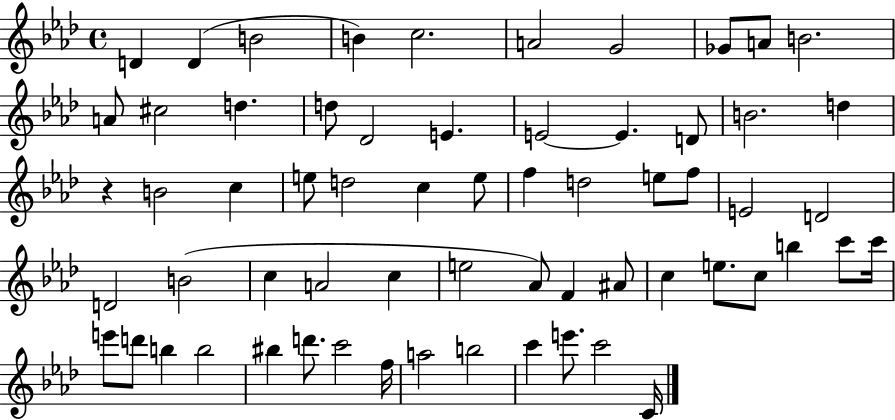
D4/q D4/q B4/h B4/q C5/h. A4/h G4/h Gb4/e A4/e B4/h. A4/e C#5/h D5/q. D5/e Db4/h E4/q. E4/h E4/q. D4/e B4/h. D5/q R/q B4/h C5/q E5/e D5/h C5/q E5/e F5/q D5/h E5/e F5/e E4/h D4/h D4/h B4/h C5/q A4/h C5/q E5/h Ab4/e F4/q A#4/e C5/q E5/e. C5/e B5/q C6/e C6/s E6/e D6/e B5/q B5/h B#5/q D6/e. C6/h F5/s A5/h B5/h C6/q E6/e. C6/h C4/s